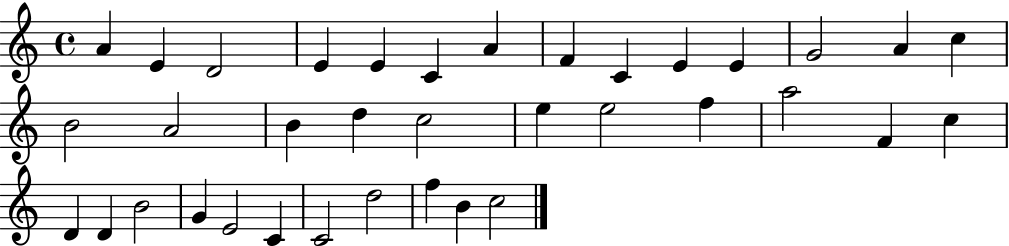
X:1
T:
M:C
L:1/8
K:C
A2 E2 D4 | E2 E2 C2 A2 | F2 C2 E2 E2 | G4 A2 c2 |
B4 A4 | B2 d2 c4 | e2 e4 f2 | a4 F2 c2 |
D2 D2 B4 | G2 E4 C2 | C4 d4 | f2 B2 c4 |]